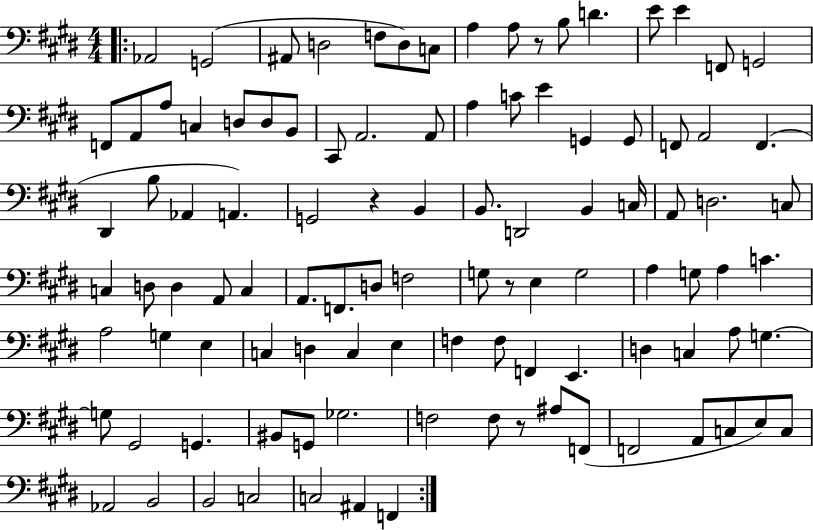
Ab2/h G2/h A#2/e D3/h F3/e D3/e C3/e A3/q A3/e R/e B3/e D4/q. E4/e E4/q F2/e G2/h F2/e A2/e A3/e C3/q D3/e D3/e B2/e C#2/e A2/h. A2/e A3/q C4/e E4/q G2/q G2/e F2/e A2/h F2/q. D#2/q B3/e Ab2/q A2/q. G2/h R/q B2/q B2/e. D2/h B2/q C3/s A2/e D3/h. C3/e C3/q D3/e D3/q A2/e C3/q A2/e. F2/e. D3/e F3/h G3/e R/e E3/q G3/h A3/q G3/e A3/q C4/q. A3/h G3/q E3/q C3/q D3/q C3/q E3/q F3/q F3/e F2/q E2/q. D3/q C3/q A3/e G3/q. G3/e G#2/h G2/q. B#2/e G2/e Gb3/h. F3/h F3/e R/e A#3/e F2/e F2/h A2/e C3/e E3/e C3/e Ab2/h B2/h B2/h C3/h C3/h A#2/q F2/q